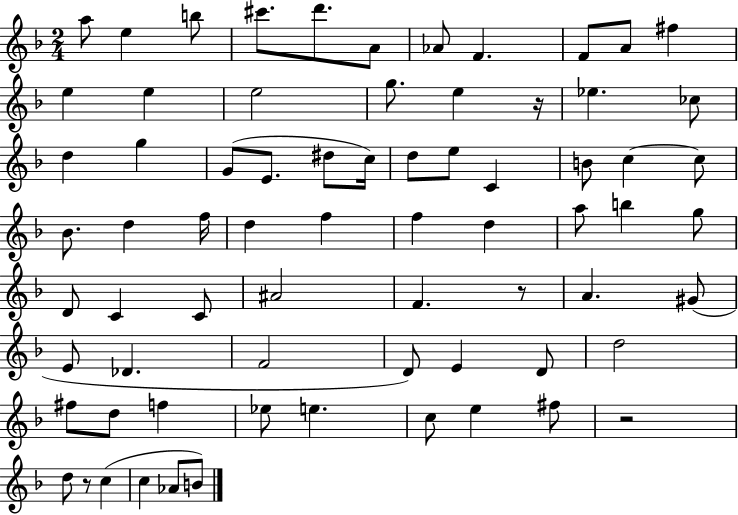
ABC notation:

X:1
T:
M:2/4
L:1/8
K:F
a e2 =b | ^c'3/2 d'3/2 A | _A F3 | F A ^f2 |
e2 e2 | e4 | g3/2 e2 z/2 | _e3 _c |
d2 g2 | (G E3/2 ^d c/2) | d e C2 | =B c2- c |
B3/2 d2 f/2 | d2 f2 | f2 d2 | a =b2 g |
D C2 C | ^A4 | F3 z | A3 (^G |
E _D3 | F4 | D) E2 D | d4 |
^f d =f2 | _e =e3 | c e2 ^f | z4 |
d z (c2 | c2 _A =B) |]